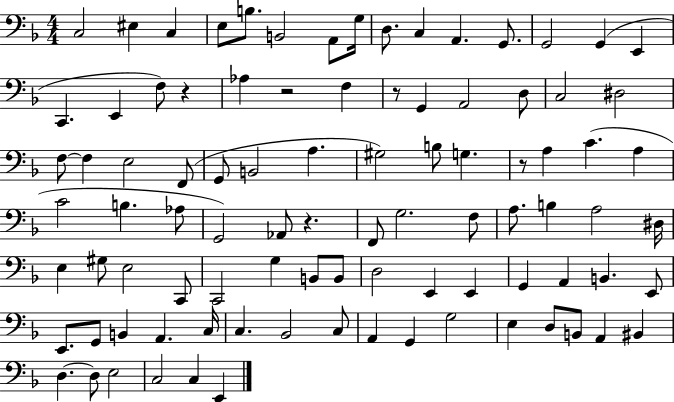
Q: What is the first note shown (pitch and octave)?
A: C3